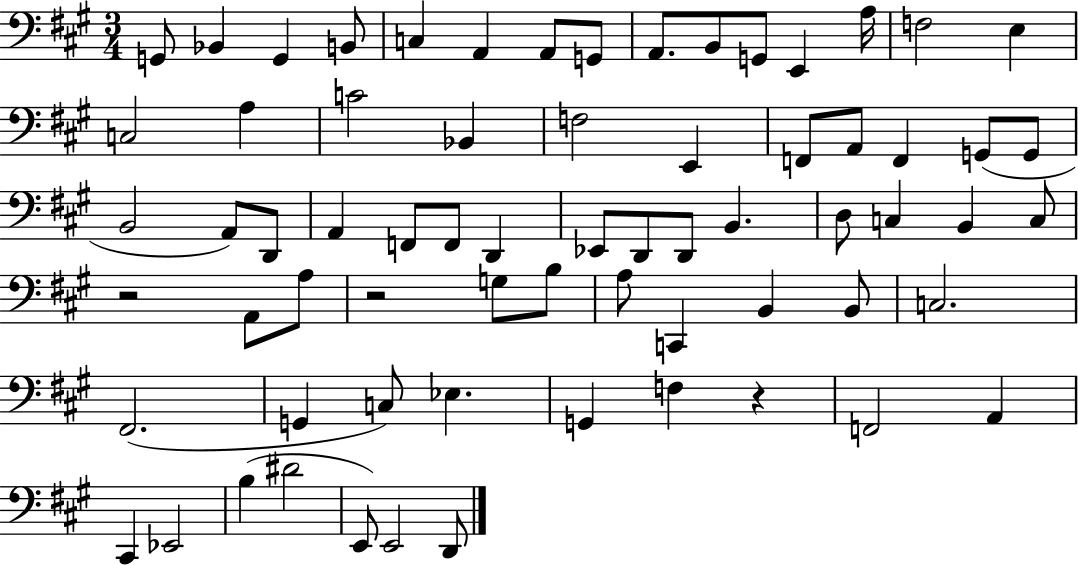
G2/e Bb2/q G2/q B2/e C3/q A2/q A2/e G2/e A2/e. B2/e G2/e E2/q A3/s F3/h E3/q C3/h A3/q C4/h Bb2/q F3/h E2/q F2/e A2/e F2/q G2/e G2/e B2/h A2/e D2/e A2/q F2/e F2/e D2/q Eb2/e D2/e D2/e B2/q. D3/e C3/q B2/q C3/e R/h A2/e A3/e R/h G3/e B3/e A3/e C2/q B2/q B2/e C3/h. F#2/h. G2/q C3/e Eb3/q. G2/q F3/q R/q F2/h A2/q C#2/q Eb2/h B3/q D#4/h E2/e E2/h D2/e